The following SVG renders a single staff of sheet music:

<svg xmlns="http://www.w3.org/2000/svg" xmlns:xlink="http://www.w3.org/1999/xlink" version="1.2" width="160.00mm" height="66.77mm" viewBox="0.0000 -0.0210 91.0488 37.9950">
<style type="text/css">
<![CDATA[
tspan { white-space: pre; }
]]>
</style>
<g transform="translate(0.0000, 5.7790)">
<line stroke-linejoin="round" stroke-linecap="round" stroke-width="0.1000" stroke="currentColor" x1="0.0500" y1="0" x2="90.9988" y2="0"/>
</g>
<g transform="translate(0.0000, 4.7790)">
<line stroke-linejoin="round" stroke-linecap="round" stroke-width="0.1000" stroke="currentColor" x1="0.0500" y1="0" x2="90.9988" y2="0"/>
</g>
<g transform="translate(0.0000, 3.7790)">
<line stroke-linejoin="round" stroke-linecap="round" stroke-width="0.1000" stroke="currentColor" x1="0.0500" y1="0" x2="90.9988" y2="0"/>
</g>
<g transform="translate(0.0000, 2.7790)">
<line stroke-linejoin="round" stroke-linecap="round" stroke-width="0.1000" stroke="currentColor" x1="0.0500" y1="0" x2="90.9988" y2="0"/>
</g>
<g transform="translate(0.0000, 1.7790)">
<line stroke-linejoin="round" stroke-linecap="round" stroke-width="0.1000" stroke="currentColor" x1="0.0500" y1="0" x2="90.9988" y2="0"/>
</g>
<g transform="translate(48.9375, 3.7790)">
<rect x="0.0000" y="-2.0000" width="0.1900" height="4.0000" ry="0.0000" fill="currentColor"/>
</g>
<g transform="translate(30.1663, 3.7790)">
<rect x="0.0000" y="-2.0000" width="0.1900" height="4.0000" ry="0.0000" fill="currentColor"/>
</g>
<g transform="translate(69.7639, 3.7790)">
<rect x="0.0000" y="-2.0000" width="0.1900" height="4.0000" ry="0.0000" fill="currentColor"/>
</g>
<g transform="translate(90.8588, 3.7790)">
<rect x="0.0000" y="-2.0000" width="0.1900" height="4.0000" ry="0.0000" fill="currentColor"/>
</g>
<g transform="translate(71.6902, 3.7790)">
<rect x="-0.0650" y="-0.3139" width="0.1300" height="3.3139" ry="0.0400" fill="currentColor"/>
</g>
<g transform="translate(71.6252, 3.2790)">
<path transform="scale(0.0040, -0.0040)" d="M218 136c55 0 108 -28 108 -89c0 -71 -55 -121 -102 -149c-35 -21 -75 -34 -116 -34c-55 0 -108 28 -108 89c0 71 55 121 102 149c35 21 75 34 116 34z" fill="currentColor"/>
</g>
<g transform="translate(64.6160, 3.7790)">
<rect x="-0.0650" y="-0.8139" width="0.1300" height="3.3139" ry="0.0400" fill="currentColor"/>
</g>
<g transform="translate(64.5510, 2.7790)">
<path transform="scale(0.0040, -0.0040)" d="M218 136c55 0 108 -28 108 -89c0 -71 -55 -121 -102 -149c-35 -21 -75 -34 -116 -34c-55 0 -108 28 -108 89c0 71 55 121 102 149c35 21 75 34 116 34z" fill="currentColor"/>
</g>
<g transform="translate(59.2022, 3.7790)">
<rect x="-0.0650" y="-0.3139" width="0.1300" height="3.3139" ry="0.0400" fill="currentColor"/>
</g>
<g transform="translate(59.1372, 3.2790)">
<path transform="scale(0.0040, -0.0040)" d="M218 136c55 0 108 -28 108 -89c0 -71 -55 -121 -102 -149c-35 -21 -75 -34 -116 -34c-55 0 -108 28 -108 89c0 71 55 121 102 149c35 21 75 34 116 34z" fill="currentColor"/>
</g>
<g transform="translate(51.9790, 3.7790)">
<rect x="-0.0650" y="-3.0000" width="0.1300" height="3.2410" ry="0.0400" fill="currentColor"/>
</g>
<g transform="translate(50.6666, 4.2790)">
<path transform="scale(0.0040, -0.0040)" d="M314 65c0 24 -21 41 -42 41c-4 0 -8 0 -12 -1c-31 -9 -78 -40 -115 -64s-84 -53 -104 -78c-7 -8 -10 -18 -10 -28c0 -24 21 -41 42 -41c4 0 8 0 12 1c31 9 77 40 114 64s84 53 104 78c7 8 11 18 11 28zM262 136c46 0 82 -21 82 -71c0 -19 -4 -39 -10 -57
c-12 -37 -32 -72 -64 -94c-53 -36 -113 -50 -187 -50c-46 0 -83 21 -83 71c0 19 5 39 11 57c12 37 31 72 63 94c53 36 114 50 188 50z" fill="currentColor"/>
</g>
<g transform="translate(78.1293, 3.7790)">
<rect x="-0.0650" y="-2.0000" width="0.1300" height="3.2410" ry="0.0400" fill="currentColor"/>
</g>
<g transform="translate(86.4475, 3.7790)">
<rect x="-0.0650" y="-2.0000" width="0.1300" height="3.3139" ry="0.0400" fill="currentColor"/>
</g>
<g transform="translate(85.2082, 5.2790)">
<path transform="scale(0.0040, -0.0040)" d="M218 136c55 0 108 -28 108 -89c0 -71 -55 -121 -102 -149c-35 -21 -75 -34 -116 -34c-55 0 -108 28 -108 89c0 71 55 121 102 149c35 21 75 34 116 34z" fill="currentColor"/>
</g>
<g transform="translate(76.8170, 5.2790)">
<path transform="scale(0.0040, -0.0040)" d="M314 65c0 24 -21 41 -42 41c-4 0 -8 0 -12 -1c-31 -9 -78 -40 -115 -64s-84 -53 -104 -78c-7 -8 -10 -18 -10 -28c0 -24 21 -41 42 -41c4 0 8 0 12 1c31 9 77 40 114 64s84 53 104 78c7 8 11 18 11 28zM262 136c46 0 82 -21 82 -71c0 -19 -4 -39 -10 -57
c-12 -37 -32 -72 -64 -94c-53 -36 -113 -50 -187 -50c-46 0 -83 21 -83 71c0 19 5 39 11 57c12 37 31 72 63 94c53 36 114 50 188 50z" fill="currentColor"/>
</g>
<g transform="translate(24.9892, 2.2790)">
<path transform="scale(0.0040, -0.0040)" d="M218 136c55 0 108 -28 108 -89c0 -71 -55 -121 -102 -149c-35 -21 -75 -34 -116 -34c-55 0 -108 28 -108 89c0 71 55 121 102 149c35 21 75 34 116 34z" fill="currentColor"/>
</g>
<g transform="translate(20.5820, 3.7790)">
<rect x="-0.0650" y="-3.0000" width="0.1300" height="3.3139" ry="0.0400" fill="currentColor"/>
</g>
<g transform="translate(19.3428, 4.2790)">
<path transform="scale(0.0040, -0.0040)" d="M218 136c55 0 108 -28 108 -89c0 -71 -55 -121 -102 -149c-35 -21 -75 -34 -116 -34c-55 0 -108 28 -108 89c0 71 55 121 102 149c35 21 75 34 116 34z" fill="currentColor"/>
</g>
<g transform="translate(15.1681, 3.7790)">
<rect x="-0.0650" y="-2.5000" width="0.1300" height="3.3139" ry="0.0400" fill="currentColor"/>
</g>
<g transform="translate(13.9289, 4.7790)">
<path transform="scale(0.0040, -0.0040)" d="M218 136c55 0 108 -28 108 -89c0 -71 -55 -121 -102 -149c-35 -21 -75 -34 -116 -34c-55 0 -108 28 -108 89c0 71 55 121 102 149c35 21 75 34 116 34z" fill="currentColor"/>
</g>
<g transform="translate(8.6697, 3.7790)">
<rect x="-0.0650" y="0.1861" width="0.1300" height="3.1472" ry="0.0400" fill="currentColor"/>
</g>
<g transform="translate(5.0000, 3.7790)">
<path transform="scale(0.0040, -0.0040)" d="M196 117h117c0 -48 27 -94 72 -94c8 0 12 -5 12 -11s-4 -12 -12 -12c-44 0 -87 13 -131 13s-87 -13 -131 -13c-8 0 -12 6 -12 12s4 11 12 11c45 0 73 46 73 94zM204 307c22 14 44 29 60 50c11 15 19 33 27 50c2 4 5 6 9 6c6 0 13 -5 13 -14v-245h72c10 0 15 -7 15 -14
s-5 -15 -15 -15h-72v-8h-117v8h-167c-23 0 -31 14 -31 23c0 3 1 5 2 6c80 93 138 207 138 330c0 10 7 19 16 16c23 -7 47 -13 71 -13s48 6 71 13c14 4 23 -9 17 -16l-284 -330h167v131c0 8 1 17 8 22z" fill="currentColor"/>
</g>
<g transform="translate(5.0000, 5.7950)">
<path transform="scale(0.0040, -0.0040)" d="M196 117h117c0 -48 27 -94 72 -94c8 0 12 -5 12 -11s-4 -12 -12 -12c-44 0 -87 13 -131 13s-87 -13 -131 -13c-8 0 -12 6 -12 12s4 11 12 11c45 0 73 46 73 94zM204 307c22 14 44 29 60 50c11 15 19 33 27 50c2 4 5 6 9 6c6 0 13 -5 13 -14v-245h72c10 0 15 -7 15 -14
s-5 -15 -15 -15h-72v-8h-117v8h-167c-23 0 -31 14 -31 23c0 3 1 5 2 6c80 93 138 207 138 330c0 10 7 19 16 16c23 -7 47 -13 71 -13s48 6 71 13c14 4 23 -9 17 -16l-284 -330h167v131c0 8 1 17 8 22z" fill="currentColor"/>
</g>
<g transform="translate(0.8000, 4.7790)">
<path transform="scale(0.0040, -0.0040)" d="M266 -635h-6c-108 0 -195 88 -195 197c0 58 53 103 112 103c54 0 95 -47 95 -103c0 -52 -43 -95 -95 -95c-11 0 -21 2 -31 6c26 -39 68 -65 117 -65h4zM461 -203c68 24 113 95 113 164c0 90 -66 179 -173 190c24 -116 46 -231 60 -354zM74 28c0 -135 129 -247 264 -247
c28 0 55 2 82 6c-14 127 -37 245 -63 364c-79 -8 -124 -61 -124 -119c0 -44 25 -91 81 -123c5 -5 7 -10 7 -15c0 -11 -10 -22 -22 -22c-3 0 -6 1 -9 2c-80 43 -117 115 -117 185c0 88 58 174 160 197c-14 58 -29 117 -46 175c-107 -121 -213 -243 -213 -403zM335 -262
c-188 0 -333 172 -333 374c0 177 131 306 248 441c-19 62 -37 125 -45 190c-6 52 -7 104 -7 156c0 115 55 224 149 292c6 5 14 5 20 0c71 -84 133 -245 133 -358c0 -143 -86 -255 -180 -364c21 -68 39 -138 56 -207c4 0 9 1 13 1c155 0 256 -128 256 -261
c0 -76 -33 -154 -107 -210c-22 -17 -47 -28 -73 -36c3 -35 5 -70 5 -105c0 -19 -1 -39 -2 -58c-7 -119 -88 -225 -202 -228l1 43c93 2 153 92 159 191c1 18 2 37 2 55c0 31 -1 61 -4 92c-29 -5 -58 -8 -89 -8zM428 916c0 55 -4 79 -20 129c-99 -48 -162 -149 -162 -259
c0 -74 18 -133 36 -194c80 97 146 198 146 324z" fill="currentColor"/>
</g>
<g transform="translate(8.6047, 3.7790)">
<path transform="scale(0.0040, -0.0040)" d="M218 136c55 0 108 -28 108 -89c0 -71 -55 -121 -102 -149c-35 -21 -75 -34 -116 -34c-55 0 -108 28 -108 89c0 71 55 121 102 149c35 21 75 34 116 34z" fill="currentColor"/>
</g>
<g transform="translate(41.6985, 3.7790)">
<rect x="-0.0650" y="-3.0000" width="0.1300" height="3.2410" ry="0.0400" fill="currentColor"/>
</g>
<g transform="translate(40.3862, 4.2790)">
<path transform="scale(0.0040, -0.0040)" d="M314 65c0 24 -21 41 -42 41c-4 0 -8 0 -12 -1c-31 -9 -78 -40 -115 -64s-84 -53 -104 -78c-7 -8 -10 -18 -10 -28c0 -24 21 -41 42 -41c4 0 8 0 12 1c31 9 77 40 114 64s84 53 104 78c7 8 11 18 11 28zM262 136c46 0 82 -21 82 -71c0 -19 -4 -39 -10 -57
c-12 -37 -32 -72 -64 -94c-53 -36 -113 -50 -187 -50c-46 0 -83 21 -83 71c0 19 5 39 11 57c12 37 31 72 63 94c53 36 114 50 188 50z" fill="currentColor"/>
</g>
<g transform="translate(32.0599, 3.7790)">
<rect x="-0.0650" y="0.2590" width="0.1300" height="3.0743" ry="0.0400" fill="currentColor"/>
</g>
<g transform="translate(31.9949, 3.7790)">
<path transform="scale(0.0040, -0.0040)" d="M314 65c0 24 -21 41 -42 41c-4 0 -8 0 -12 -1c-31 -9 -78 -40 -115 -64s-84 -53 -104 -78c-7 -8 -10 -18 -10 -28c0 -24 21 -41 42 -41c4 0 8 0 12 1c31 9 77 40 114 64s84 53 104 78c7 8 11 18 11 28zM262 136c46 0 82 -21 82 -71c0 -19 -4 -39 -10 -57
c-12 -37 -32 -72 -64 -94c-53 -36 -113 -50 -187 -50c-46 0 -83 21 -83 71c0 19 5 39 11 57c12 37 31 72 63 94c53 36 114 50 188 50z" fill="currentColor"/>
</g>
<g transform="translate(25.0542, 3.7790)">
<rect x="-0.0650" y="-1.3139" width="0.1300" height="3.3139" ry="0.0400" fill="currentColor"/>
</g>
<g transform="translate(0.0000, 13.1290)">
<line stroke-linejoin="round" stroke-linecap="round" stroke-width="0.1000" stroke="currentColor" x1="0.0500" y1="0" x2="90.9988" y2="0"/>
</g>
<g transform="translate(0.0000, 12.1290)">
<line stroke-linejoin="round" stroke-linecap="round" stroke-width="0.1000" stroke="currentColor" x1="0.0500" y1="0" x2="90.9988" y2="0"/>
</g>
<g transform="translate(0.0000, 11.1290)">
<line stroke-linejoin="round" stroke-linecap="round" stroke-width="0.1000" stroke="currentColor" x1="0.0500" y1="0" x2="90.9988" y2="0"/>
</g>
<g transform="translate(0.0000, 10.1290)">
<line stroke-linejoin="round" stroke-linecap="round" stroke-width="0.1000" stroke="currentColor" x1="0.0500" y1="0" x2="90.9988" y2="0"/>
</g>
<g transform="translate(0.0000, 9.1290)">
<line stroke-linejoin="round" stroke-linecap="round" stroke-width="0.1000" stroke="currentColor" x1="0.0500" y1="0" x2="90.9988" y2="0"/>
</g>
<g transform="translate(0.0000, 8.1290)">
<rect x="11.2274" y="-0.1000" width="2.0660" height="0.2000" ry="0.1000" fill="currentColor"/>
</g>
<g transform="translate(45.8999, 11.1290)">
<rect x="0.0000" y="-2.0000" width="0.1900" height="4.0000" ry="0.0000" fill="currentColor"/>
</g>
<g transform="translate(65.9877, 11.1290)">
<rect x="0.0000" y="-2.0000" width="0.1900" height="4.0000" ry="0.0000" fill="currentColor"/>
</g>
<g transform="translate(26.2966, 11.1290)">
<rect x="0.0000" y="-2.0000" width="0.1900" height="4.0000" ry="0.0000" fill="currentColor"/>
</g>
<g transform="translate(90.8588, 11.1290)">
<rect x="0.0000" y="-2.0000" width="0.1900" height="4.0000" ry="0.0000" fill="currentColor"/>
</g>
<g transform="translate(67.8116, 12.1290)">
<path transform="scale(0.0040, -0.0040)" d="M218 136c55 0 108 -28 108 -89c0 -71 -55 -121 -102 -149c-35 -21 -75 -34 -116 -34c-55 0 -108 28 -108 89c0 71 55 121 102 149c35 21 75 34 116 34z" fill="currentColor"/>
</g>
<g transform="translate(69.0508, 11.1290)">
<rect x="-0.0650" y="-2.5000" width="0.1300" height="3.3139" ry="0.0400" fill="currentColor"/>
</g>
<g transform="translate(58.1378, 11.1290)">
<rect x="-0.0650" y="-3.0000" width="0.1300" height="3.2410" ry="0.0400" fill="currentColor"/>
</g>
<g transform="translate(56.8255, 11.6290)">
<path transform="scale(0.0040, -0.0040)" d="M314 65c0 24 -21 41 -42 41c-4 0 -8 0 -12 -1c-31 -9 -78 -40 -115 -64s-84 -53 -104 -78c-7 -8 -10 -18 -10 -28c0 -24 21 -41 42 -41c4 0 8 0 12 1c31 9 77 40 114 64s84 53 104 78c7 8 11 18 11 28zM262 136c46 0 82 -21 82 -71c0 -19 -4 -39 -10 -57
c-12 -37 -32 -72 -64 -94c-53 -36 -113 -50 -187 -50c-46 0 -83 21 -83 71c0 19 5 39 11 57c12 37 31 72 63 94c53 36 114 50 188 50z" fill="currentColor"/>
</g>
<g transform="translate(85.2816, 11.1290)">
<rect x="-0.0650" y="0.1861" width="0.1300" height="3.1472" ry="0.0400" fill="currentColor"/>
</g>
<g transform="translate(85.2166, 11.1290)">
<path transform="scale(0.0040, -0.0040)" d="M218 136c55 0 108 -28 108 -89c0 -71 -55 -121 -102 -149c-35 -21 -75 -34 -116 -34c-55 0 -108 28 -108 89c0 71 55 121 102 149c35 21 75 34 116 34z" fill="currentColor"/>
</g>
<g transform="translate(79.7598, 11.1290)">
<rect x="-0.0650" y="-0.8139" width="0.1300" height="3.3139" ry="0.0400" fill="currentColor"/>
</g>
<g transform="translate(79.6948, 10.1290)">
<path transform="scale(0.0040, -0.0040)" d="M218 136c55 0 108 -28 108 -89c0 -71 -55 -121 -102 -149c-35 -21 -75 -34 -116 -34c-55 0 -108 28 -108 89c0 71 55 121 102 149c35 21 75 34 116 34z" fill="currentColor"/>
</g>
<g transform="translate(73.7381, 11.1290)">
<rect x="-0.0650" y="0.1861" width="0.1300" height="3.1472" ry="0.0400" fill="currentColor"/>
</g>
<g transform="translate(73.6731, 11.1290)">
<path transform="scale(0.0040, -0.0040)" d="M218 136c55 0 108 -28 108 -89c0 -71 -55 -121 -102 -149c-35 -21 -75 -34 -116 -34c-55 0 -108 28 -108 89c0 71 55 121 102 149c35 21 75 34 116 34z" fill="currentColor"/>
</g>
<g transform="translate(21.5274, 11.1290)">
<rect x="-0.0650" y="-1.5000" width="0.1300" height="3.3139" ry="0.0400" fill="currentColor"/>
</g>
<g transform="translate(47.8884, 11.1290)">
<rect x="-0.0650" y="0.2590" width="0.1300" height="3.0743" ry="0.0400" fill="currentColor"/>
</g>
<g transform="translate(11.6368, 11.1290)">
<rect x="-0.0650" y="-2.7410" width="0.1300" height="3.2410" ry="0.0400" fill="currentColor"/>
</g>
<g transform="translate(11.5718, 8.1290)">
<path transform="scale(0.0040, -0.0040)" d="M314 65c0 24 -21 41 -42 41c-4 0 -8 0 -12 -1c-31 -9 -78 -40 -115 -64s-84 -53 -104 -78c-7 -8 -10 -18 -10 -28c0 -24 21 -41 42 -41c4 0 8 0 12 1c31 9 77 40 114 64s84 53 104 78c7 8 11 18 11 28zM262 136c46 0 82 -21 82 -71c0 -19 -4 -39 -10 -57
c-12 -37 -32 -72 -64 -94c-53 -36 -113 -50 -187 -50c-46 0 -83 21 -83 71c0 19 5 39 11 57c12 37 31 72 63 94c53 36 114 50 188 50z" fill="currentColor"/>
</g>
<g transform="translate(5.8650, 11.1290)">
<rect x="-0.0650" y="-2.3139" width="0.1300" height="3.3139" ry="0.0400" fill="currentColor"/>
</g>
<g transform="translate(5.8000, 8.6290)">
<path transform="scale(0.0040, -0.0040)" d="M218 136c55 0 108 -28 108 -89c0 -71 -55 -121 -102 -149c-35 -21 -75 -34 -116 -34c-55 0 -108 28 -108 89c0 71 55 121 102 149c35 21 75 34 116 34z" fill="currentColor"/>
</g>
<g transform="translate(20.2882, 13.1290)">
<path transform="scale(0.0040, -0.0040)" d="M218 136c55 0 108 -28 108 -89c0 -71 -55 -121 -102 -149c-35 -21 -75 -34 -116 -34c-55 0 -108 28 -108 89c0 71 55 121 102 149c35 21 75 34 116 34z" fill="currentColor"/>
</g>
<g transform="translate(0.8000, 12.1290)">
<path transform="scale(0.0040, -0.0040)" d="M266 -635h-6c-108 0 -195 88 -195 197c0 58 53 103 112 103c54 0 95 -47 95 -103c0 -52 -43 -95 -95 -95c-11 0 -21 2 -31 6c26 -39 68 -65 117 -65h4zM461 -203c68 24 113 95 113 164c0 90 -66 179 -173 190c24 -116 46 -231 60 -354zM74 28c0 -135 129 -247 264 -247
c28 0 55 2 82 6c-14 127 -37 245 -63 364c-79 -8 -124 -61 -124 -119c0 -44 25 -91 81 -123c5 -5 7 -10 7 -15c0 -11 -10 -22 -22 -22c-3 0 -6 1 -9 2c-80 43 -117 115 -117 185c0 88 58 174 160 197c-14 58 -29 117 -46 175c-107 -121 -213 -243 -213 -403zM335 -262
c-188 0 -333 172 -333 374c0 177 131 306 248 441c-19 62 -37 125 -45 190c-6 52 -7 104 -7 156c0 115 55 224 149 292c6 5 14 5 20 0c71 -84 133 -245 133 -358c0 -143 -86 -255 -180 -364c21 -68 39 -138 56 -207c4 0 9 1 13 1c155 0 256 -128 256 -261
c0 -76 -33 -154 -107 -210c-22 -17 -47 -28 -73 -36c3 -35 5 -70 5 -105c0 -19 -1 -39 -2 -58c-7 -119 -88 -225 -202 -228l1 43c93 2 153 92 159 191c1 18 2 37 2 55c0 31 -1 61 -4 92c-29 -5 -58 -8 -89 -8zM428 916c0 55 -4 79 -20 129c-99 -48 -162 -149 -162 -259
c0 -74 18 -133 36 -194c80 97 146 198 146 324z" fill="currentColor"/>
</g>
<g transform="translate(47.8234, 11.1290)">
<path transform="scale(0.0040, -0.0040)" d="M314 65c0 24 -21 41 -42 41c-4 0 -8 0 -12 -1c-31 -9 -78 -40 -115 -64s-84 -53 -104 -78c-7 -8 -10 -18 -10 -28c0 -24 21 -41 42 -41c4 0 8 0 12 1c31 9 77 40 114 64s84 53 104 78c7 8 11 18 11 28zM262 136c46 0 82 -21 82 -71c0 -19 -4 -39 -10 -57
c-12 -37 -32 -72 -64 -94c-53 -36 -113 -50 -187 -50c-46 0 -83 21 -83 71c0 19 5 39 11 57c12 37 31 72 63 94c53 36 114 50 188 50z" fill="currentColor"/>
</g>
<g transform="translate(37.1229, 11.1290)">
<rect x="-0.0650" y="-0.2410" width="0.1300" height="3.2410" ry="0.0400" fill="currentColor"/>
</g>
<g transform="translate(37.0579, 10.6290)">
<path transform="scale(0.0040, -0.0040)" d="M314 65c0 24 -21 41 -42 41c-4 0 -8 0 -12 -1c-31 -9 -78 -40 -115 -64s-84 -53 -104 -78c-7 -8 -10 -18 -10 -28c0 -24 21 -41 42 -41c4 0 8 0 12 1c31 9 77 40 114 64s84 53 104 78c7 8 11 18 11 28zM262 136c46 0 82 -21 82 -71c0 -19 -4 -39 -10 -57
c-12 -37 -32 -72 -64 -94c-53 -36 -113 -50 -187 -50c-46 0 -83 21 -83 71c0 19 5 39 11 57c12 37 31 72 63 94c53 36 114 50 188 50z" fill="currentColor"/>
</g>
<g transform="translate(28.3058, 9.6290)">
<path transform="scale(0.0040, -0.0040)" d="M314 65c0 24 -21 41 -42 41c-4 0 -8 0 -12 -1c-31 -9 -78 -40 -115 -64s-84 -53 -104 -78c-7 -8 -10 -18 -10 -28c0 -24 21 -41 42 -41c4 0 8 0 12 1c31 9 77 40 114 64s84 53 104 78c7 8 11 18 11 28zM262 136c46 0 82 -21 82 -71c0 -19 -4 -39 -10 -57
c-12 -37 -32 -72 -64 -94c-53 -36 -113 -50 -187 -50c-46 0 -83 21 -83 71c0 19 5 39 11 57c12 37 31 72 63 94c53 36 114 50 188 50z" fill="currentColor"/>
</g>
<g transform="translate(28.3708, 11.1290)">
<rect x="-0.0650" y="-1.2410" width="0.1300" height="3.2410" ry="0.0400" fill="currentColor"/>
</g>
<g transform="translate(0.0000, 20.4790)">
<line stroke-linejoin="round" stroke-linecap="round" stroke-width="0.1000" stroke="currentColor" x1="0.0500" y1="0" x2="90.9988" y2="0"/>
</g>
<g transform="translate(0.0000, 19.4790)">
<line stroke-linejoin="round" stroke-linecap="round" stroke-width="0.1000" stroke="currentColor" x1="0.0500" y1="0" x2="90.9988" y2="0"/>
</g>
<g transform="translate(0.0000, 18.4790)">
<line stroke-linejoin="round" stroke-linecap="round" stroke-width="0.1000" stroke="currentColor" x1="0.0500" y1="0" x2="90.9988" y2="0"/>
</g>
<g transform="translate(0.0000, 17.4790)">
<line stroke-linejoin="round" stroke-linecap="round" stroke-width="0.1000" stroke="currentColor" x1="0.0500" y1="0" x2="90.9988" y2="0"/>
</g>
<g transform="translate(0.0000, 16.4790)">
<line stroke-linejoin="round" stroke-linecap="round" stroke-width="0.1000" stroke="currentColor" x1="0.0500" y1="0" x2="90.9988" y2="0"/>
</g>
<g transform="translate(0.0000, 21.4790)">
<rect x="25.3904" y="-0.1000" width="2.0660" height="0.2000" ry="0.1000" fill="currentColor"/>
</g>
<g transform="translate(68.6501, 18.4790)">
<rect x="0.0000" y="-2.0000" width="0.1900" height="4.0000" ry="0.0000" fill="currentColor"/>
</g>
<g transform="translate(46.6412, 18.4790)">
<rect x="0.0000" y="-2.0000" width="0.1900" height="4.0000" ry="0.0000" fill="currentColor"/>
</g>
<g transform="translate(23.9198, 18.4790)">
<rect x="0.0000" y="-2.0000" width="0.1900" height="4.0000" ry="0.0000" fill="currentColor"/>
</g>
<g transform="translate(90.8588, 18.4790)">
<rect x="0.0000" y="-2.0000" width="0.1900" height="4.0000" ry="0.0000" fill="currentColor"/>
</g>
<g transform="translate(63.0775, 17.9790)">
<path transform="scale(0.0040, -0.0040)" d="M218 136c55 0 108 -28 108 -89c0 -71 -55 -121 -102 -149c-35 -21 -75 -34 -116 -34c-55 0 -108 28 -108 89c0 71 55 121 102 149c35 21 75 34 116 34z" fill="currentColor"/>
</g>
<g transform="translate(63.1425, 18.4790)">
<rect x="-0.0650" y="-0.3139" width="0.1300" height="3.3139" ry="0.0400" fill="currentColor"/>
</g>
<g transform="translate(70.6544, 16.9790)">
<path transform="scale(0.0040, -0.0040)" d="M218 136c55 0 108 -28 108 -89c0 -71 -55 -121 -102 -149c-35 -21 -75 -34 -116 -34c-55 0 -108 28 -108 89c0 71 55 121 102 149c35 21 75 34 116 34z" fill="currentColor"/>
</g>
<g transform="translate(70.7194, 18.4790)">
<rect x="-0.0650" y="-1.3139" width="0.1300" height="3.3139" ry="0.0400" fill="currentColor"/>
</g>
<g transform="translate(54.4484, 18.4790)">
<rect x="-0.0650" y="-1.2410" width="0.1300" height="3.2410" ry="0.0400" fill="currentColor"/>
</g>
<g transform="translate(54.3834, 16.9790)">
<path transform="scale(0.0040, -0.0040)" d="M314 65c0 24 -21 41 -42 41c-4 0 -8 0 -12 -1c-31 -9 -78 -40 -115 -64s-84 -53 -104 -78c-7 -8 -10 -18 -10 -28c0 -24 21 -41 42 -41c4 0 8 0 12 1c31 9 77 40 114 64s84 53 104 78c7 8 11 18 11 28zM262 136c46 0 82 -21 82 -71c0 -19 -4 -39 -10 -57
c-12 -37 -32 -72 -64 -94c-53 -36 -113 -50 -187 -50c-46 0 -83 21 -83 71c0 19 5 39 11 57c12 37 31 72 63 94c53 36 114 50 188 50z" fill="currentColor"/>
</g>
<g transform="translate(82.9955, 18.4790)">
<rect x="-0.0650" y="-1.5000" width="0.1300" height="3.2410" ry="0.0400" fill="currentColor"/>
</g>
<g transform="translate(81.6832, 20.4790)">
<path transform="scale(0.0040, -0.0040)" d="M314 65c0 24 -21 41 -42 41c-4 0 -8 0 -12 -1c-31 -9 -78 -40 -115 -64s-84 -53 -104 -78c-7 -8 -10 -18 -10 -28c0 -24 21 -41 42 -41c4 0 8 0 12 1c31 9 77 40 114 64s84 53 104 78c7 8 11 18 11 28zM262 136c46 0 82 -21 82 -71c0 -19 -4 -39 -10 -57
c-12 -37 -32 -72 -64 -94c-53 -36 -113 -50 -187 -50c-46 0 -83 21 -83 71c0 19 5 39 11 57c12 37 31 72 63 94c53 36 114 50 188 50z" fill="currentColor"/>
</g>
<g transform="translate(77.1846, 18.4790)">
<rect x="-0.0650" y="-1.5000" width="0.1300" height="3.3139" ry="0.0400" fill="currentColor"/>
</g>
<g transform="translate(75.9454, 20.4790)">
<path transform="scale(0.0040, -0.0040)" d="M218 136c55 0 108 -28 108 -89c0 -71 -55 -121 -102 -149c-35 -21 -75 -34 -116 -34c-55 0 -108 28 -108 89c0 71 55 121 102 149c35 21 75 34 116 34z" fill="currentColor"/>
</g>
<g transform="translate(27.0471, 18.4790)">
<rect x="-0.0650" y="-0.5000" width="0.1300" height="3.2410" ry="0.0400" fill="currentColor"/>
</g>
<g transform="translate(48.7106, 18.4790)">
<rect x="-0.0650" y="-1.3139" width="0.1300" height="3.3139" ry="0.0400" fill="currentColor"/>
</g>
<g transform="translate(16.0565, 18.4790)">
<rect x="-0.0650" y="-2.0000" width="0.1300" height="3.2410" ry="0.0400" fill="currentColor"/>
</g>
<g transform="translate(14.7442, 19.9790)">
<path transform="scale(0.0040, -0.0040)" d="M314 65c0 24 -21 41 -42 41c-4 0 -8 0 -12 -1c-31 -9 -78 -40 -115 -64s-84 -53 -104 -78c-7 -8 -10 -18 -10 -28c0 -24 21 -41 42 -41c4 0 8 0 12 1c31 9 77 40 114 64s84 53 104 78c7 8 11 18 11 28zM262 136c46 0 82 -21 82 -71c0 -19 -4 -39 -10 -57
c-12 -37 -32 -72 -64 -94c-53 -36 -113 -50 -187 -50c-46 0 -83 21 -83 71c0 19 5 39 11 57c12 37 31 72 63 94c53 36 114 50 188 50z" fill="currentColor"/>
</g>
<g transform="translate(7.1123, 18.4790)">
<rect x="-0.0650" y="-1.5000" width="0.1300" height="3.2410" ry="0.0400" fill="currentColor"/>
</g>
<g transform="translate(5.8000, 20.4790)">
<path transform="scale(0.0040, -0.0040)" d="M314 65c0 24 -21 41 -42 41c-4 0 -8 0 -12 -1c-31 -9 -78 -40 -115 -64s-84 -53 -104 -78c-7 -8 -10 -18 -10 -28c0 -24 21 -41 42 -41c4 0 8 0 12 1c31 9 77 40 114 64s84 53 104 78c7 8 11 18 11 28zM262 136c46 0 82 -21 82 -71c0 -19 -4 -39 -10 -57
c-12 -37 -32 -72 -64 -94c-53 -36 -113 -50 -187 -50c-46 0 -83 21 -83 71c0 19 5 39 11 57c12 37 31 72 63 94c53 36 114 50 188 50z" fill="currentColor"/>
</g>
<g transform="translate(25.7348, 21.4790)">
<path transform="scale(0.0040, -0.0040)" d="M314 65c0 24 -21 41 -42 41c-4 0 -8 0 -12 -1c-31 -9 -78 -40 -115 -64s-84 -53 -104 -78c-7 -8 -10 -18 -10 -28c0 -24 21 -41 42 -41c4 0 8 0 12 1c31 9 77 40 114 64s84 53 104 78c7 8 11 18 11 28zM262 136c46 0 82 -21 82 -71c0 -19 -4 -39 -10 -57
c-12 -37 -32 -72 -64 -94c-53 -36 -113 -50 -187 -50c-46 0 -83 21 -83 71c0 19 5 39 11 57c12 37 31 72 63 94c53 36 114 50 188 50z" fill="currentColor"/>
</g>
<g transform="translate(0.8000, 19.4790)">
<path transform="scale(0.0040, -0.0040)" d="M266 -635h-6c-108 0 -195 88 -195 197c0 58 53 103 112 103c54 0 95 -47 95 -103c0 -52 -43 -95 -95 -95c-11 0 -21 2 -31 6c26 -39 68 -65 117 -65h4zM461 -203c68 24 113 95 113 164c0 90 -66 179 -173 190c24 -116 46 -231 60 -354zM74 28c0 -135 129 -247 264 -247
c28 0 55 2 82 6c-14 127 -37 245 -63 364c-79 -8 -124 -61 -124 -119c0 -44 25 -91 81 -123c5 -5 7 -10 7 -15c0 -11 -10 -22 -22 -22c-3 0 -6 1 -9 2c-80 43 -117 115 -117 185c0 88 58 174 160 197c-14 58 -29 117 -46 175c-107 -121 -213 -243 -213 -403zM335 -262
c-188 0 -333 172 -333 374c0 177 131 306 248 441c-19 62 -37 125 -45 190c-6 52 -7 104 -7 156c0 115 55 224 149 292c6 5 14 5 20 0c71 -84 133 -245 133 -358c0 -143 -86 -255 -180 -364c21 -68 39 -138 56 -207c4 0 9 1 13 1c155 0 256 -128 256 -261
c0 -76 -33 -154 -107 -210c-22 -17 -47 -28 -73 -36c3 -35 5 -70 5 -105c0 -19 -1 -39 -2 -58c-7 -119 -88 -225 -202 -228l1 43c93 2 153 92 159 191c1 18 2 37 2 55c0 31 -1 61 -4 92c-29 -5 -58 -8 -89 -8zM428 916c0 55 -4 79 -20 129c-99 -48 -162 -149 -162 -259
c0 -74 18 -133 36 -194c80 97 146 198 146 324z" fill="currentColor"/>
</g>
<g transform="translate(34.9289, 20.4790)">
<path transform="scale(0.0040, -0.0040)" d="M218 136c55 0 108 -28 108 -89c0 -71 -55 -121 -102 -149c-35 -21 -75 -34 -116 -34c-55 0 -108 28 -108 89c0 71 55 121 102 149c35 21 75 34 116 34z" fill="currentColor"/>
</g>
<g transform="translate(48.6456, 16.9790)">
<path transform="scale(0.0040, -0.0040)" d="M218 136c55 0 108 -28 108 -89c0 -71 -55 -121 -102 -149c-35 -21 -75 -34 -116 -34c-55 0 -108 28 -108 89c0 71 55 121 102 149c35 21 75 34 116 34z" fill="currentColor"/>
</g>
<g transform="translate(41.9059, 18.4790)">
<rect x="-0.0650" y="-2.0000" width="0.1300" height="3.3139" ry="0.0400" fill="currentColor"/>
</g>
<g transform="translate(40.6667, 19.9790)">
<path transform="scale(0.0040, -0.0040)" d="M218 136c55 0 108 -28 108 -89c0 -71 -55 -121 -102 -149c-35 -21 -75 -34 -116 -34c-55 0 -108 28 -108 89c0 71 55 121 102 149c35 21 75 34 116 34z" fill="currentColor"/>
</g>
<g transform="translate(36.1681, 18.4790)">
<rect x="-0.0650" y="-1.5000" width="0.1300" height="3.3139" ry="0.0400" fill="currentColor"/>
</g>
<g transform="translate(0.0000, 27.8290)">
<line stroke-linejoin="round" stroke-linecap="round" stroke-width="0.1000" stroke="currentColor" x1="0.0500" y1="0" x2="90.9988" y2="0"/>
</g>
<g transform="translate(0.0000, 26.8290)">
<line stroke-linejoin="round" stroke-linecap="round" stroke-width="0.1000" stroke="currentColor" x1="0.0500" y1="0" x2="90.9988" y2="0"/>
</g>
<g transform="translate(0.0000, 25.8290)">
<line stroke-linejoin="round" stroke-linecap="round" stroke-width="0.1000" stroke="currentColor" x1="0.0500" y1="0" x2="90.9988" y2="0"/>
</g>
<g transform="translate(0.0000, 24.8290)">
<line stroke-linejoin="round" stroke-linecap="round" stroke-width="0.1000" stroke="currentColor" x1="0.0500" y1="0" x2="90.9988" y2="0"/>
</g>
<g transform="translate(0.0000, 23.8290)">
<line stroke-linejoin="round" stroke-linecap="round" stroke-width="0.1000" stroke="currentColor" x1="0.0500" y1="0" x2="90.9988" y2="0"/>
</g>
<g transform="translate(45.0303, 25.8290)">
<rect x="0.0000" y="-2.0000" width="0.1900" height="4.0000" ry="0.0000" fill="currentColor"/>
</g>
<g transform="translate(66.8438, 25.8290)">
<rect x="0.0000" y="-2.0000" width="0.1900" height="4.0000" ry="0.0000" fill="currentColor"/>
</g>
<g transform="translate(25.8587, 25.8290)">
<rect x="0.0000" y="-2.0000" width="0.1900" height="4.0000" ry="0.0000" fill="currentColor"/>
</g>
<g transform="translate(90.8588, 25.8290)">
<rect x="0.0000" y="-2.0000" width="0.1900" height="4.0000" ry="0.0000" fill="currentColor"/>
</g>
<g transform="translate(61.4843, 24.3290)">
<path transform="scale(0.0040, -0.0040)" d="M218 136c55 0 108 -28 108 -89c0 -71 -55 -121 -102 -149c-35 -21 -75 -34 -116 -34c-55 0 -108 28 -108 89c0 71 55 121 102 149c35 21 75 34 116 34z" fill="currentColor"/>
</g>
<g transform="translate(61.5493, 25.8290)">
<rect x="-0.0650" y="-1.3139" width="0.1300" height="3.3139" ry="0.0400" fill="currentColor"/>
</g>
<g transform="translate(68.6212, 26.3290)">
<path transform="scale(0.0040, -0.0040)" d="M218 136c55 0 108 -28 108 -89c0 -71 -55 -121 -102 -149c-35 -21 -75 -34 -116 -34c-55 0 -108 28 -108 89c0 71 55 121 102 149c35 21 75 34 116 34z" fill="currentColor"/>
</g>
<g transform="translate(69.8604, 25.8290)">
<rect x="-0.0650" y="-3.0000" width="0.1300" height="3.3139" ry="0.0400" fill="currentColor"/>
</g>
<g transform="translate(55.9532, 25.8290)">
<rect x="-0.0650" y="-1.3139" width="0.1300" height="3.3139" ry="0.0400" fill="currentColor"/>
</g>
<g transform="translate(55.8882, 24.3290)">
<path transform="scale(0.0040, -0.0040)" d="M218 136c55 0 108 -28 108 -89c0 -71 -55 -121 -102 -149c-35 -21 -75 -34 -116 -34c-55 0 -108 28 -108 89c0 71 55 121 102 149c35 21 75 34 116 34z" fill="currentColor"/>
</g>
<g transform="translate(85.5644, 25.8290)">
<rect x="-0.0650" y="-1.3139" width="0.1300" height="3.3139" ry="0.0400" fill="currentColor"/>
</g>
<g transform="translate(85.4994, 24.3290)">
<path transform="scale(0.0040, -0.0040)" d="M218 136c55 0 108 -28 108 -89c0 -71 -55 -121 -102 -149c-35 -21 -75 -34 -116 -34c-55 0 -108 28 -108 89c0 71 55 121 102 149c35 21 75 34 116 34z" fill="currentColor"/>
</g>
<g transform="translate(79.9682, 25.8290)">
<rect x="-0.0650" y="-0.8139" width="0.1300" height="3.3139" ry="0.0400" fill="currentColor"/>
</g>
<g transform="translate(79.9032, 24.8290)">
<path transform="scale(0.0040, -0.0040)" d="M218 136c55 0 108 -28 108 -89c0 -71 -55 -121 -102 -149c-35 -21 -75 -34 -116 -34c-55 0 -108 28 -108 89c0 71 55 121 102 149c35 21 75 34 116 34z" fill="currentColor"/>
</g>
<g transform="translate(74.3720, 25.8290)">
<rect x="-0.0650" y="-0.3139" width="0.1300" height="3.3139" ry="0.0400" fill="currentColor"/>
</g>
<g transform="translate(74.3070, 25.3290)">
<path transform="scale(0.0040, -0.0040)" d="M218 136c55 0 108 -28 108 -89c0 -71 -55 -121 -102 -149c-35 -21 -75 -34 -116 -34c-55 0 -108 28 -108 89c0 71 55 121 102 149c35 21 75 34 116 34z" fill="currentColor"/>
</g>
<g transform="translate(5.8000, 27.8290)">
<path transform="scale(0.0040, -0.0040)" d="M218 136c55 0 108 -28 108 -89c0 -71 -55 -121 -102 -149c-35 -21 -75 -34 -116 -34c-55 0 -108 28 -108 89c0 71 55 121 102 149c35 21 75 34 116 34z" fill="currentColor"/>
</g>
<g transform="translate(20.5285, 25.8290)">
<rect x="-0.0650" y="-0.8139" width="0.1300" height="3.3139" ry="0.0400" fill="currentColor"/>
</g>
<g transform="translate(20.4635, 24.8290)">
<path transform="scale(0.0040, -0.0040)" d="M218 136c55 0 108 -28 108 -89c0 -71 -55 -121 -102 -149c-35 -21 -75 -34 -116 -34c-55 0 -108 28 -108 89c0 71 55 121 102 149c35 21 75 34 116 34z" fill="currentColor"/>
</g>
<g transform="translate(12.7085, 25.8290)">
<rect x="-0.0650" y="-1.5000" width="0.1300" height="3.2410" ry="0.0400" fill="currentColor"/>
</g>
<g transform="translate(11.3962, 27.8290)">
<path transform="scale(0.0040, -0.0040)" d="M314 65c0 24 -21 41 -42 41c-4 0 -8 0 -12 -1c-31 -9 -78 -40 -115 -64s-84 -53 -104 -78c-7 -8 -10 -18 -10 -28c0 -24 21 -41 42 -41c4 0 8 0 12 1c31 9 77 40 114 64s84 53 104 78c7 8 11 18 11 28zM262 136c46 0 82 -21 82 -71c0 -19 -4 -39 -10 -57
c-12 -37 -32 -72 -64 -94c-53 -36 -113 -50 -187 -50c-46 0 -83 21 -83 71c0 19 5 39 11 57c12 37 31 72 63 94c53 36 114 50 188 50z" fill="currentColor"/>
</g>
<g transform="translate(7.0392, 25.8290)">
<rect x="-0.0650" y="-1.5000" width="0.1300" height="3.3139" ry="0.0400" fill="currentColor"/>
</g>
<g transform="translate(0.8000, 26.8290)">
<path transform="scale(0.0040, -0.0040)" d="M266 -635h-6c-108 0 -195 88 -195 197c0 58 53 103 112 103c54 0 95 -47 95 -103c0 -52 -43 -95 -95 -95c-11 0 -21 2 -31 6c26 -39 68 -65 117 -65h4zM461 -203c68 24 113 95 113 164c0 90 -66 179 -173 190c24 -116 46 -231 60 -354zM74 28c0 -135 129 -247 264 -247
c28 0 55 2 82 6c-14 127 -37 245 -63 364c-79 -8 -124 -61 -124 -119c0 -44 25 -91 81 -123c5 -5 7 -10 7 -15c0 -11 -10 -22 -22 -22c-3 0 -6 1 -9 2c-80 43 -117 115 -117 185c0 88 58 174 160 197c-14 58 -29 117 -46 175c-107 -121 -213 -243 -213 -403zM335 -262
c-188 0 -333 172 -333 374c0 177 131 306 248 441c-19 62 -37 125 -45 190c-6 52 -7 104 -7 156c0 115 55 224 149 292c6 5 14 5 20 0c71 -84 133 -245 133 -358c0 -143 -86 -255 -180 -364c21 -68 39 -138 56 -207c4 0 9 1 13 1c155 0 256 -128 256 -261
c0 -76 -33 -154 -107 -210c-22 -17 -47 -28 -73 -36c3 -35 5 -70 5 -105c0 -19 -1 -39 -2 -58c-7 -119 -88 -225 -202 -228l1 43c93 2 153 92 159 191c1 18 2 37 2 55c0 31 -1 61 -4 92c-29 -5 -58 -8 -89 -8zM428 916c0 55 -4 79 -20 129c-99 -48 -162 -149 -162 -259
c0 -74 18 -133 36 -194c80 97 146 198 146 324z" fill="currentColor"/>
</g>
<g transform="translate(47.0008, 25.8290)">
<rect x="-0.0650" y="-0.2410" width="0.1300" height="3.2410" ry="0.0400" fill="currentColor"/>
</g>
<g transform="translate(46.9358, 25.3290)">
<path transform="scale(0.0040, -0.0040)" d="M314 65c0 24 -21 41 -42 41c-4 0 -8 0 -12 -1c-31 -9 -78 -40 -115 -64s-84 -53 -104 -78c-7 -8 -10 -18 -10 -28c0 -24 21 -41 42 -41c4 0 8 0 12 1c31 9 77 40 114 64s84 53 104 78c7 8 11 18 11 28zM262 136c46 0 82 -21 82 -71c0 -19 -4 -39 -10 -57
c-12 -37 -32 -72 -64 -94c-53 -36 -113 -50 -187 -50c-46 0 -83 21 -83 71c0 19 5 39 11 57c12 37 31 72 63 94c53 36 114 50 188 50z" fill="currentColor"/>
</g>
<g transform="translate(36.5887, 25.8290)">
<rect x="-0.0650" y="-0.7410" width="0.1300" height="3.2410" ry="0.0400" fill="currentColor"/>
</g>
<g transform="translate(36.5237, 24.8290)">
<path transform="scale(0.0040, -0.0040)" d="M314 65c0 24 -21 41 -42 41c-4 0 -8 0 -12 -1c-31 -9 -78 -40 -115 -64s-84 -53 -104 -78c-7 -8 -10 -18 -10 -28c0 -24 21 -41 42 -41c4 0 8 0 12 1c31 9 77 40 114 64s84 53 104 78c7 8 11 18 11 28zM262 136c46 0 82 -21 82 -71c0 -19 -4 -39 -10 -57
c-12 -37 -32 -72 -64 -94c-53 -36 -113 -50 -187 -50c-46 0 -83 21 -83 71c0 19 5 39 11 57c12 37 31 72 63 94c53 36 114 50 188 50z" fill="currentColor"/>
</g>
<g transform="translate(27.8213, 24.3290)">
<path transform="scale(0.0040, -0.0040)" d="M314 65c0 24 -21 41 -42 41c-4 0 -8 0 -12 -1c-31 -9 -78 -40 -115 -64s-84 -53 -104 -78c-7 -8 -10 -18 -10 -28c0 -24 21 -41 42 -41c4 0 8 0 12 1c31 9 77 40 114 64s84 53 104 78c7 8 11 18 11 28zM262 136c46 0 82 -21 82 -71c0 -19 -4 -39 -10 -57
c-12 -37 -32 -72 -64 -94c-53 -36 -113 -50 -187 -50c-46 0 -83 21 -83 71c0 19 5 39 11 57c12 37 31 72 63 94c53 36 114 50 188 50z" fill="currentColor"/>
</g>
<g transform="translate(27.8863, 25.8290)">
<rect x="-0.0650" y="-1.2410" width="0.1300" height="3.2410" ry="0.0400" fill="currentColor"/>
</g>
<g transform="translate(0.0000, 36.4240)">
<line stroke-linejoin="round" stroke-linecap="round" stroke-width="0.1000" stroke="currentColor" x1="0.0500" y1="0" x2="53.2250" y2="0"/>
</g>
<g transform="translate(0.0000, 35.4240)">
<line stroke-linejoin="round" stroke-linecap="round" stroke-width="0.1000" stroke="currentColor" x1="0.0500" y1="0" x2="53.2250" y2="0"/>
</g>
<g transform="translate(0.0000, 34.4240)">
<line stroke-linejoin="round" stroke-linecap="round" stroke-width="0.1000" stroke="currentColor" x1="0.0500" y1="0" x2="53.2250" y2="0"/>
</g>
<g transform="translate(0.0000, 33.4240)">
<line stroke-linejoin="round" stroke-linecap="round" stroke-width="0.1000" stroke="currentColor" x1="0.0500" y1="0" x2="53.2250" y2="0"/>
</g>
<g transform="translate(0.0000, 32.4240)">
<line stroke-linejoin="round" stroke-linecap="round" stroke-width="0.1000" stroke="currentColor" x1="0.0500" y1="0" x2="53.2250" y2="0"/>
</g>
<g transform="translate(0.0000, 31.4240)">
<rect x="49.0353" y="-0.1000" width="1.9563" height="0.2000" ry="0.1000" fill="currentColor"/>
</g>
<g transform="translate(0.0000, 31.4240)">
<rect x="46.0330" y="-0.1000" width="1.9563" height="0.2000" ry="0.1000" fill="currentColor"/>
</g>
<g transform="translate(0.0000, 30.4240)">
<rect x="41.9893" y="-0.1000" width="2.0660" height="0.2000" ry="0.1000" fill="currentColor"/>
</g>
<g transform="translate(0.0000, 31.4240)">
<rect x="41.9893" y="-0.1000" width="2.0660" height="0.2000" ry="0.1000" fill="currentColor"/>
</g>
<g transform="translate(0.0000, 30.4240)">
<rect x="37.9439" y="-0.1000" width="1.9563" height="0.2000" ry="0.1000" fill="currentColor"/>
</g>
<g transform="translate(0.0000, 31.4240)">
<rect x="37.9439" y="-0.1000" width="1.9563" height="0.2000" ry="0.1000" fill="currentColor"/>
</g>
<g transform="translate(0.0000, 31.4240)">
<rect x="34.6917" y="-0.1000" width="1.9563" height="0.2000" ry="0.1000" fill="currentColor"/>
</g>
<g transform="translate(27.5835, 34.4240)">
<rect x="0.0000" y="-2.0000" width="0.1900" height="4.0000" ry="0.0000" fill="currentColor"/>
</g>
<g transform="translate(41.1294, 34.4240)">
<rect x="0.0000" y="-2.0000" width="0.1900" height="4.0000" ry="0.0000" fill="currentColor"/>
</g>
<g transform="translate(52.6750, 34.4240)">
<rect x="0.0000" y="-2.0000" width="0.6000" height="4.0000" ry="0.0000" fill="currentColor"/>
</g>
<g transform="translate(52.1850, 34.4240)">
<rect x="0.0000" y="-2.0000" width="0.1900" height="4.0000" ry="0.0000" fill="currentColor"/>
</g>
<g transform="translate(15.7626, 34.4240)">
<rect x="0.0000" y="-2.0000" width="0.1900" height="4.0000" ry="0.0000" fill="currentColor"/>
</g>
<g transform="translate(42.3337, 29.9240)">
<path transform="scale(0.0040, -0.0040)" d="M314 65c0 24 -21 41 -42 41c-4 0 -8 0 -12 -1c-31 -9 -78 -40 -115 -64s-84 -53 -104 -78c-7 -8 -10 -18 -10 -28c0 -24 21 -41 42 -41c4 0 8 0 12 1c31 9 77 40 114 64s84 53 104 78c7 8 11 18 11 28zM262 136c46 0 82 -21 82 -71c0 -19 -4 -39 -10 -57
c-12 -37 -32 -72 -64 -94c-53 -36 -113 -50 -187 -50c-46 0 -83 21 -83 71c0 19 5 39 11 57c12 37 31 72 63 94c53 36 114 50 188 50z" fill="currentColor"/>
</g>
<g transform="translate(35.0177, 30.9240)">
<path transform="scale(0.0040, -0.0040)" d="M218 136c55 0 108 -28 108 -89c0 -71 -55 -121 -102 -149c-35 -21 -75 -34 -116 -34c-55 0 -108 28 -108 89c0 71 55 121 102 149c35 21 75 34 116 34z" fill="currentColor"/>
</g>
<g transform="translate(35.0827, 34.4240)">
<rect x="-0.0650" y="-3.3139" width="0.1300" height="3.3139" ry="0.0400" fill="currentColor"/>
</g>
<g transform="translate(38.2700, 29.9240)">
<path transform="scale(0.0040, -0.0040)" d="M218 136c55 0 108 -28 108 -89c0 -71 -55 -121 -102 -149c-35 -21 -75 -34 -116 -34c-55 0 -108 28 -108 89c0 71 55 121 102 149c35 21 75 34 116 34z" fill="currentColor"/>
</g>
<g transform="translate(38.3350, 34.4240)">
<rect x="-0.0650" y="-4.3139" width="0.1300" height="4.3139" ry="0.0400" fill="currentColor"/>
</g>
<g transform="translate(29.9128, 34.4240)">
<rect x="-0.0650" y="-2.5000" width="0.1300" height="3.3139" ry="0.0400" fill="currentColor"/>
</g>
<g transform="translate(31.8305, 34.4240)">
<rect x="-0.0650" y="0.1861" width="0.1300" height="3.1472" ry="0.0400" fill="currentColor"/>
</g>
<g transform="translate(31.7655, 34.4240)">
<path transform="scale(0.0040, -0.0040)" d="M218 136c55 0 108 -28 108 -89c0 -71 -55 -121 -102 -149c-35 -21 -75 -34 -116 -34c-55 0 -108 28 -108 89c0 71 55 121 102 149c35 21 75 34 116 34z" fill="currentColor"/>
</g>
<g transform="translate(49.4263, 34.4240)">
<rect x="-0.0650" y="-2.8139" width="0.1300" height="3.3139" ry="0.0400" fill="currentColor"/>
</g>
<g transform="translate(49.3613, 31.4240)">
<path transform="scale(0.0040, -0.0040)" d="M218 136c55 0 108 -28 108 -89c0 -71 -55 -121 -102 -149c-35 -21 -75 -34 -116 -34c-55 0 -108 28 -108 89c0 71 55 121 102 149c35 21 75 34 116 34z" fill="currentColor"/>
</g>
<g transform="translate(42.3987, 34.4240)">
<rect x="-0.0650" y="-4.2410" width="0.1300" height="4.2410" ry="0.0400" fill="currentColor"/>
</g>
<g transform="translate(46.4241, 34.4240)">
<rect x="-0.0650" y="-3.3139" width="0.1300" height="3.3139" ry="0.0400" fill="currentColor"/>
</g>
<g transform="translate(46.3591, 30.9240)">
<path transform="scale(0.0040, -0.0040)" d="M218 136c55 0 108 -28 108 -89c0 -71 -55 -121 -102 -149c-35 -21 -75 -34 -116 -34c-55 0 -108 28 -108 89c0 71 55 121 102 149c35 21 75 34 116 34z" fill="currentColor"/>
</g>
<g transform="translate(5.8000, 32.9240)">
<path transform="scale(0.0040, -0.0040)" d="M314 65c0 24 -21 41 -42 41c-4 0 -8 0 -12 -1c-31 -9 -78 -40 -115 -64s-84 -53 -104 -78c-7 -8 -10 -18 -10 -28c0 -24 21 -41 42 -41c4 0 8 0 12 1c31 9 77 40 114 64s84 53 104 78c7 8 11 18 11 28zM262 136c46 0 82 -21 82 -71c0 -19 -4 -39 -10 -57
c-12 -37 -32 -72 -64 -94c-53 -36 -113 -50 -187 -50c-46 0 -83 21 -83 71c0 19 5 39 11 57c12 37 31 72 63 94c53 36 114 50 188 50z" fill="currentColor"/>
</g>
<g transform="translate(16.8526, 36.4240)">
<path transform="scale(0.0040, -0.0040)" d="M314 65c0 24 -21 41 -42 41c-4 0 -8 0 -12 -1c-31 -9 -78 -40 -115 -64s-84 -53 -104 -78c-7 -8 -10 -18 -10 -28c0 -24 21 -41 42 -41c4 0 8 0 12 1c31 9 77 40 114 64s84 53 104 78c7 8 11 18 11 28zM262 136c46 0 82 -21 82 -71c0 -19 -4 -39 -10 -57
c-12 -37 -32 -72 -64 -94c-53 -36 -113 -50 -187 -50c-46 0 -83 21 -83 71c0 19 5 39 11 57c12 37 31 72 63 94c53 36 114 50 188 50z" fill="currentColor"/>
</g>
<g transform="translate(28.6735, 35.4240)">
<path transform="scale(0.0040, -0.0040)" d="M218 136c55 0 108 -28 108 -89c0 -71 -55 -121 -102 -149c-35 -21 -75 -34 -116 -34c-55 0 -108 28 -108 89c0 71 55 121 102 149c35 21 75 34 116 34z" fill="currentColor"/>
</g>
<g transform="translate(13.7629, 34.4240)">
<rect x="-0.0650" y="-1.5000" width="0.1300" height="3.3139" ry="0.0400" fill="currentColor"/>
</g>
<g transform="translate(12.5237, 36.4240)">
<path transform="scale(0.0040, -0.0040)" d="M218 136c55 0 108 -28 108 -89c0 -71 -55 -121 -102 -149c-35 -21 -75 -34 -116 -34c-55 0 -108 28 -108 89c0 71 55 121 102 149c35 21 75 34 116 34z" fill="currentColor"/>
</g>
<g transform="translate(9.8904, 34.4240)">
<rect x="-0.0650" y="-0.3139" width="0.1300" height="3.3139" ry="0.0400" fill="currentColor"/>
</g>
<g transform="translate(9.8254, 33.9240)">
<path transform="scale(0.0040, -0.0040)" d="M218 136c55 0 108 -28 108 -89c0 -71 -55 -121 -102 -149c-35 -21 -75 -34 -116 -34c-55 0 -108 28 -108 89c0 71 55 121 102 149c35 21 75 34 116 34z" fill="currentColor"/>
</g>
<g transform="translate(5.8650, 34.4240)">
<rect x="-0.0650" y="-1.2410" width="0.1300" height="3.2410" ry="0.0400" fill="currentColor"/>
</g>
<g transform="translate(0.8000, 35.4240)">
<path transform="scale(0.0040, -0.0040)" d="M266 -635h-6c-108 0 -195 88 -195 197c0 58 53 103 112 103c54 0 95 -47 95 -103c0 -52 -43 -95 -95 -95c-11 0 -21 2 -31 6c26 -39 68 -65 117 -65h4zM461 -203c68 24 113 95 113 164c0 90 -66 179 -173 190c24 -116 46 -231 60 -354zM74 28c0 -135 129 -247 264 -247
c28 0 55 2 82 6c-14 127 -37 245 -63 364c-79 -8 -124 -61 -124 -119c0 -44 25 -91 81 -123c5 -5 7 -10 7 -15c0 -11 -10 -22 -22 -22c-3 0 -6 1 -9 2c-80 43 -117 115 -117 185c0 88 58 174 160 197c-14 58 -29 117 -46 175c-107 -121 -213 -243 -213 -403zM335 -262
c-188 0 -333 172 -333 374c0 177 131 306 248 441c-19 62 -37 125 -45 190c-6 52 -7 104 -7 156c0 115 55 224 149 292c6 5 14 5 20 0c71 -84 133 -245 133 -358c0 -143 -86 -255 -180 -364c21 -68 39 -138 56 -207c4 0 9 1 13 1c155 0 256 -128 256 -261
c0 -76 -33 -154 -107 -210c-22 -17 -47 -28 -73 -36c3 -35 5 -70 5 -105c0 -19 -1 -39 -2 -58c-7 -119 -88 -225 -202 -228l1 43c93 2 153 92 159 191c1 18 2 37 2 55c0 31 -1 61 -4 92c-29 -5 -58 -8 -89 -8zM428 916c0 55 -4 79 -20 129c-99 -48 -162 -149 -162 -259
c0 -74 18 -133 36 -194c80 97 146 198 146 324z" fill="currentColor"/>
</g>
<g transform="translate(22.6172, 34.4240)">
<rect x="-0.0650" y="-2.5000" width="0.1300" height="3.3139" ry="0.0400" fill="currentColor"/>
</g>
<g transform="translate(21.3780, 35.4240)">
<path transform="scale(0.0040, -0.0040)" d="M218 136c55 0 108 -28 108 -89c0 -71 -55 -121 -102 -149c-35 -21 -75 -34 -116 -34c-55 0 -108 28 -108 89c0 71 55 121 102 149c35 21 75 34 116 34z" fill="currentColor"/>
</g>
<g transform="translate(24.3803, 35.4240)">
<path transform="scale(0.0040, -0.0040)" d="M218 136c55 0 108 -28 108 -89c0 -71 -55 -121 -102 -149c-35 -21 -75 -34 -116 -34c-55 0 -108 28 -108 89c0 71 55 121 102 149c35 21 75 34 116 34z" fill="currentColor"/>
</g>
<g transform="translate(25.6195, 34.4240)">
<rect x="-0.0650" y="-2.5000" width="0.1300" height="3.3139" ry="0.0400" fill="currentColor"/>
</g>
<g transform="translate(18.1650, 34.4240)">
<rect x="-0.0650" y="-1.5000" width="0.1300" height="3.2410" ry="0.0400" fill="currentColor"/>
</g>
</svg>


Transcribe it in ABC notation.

X:1
T:
M:4/4
L:1/8
K:C
B2 G2 A2 e2 | B4 A4 | A4 c2 d2 | c2 F4 F2 |
g2 a4 E2 | e4 c4 | B4 A4 | G2 B2 d2 B2 |
E4 F4 | C4 E2 F2 | e2 e4 c2 | e2 E2 E4 |
E2 E4 d2 | e4 d4 | c4 e2 e2 | A2 c2 d2 e2 |
e4 c2 E2 | E4 G2 G2 | G2 B2 b2 d'2 | d'4 b2 a2 |]